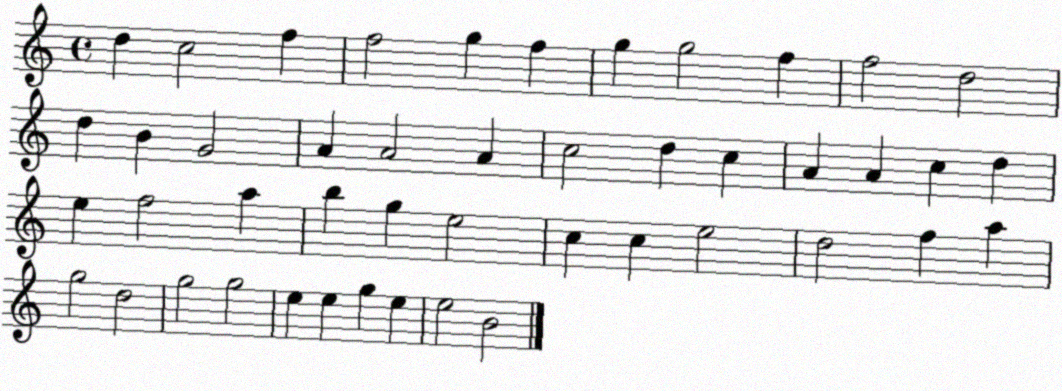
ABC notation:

X:1
T:
M:C
L:1/8
K:C
d2 c4 f2 | f4 g2 f2 | g2 g4 f2 | f4 d4 |
d2 B2 G4 | A2 A4 A2 | c4 d2 c2 | A2 A2 c2 d2 |
e2 f4 a2 | b2 g2 e4 | c2 c2 e4 | d4 f2 a2 |
g4 d4 | g4 g4 | e2 e2 g2 e2 | e4 B4 |]